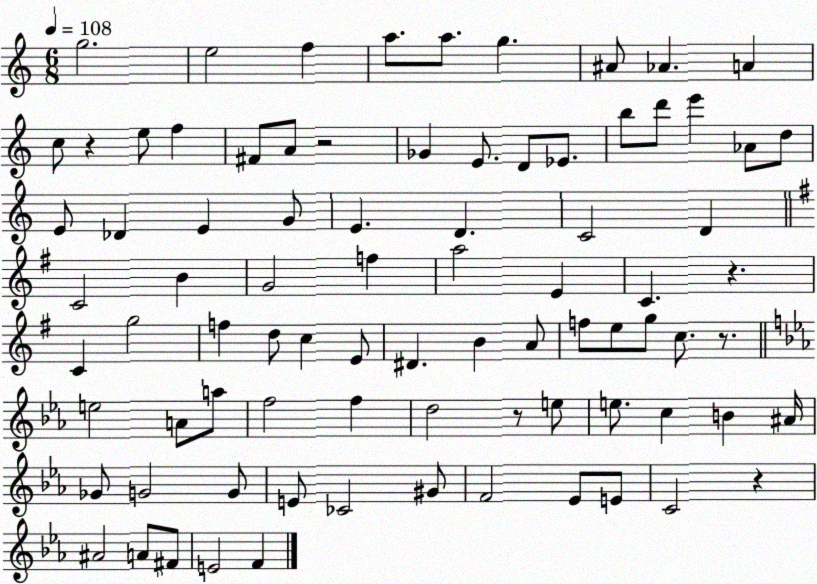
X:1
T:
M:6/8
L:1/8
Q:1/4=108
K:C
g6 | e4 f2 | a3/2 a3/2 g3 | ^A _A3 =A2 |
c z2 e f2 | ^F A z4 | _G2 E3/2 D _E3/2 | b d' e'2 _A d |
E _D2 E2 G | E3 D3 | C4 D2 ||
K:Em
C4 B2 | G4 =f2 | a4 E2 | C3 z3 |
C2 g4 | =f2 d c2 E | ^D3 B2 A | =f e g c3/2 z3/2 ||
K:Cm
=e4 =A =a | f4 f2 | d4 z =e | =e3/2 c2 =B2 ^A/2 |
_G =G4 =G | =E _C4 ^G | F4 E =E | C4 z2 |
^A4 =A ^F | =E4 F2 |]